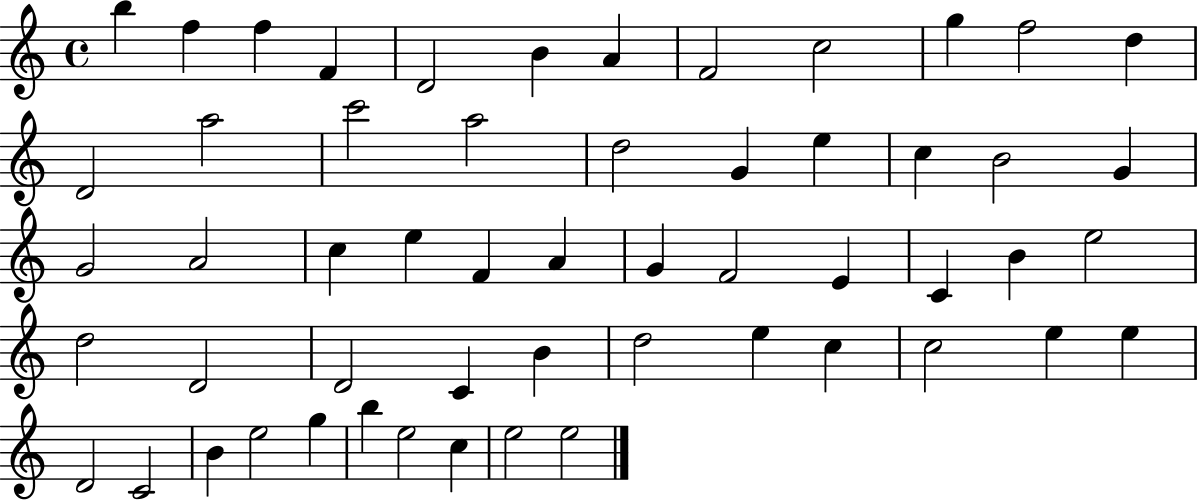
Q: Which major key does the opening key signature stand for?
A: C major